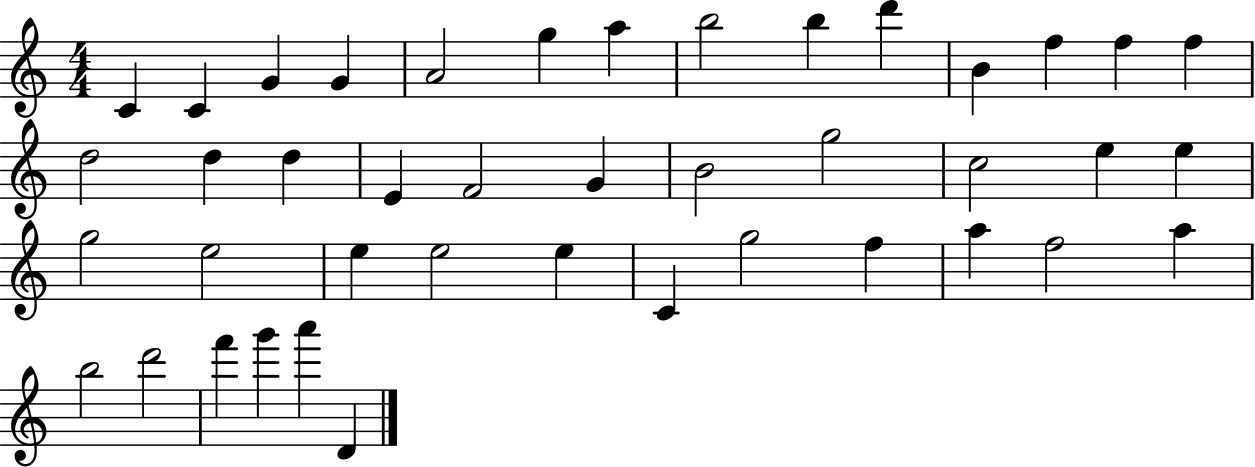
{
  \clef treble
  \numericTimeSignature
  \time 4/4
  \key c \major
  c'4 c'4 g'4 g'4 | a'2 g''4 a''4 | b''2 b''4 d'''4 | b'4 f''4 f''4 f''4 | \break d''2 d''4 d''4 | e'4 f'2 g'4 | b'2 g''2 | c''2 e''4 e''4 | \break g''2 e''2 | e''4 e''2 e''4 | c'4 g''2 f''4 | a''4 f''2 a''4 | \break b''2 d'''2 | f'''4 g'''4 a'''4 d'4 | \bar "|."
}